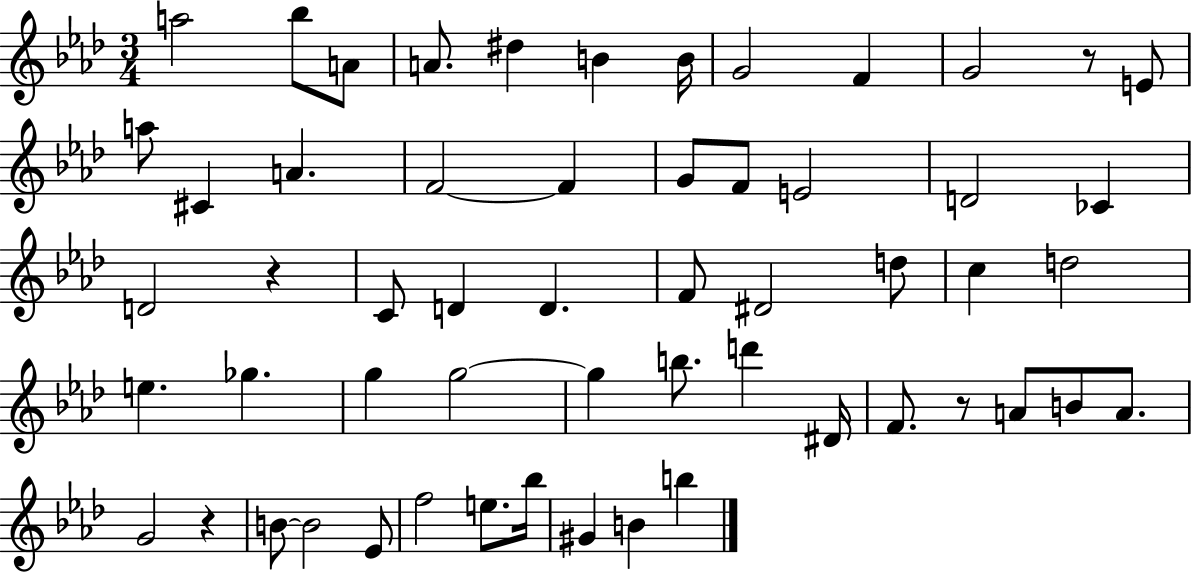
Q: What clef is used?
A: treble